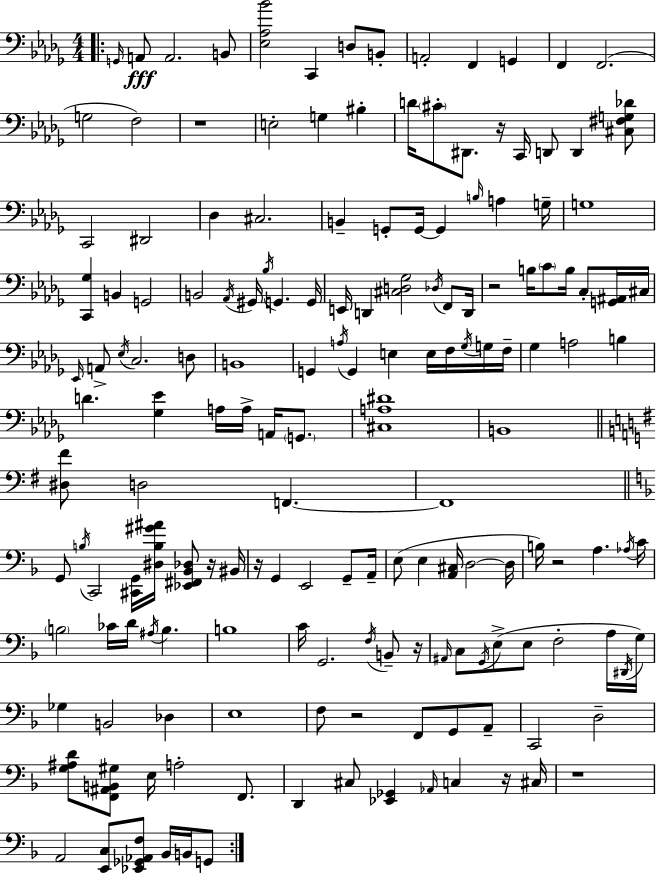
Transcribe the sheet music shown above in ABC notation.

X:1
T:
M:4/4
L:1/8
K:Bbm clef=bass
|: {=G,,/2} !fff!=A,, =A,,6 =B,, | [E,A,B]4 C,,2 =D, .=B,, | .=A,,4 F,,2 =G,,2 | F,,2 (F,,6 |
=G,4 F,4) | z8 | .=E,4 =G,2 .^B,2 | =D/2 .^C ^D,,3/2 z/2 =C,,/2 =D,, =D,,2 [^C,^F,=G,_D] |
C,,4 ^D,,4 | D,2 ^C,6 | !tenuto!=B,,2 .=G,, =G,,/2- =G,,2 {=B,/2} =A,2 !tenuto!=G,/2 | =G,8 |
[C,,G,]2 =B,,2 =G,,4 | =B,,4 {/A,,/2} ^G,,/2 {/_B,/2} =G,,3 =G,,/2 | =E,,/2 =D,,2 [^C,=D,G,]4 {/_D,/2} F,, =D,,/2 | z4 =B,/2 C =B,/2 .C, [=G,,^A,,]/2 ^C,/2 |
{E,,/2} !accent!=A,, {/E,/2} C,6 =D, | =B,,8 | =G,,2 {/=A,/2} =G,,2 =E,2 =E,/2 F,/2 {/_G,/2} =G,/2 !tenuto!F,/2 | G,2 =A,4 =B,2 |
=D3 [G,E]2 =A,/2 !accent!=A,/2 =A,,/2 =G,,3/2 | [^C,=A,^D]8 | =B,,8 ||
K:G clef=bass
[^D,F] =D,4 =F,,3- | =F,,8 ||
K:F clef=bass
G,, {/=B,/2} C,,4 [^C,,G,,]/2 [^D,=B,^G^A]/2 [_E,,^F,,_B,,_D,] z/2 ^B,,/2 | z/2 G,,2 E,,4 !tenuto!G,, !tenuto!A,,/2 | (E, E,2 [A,,^C,]/2 D,4- D,/2 | =B,/2) z4 A,3 {/_A,/2} C/2 |
=B,4 _C/2 D/2 {/^A,/2} =B,3 | =B,8 | C/2 G,,6 {/F,/2} !tenuto!=B,, z/2 | {^A,,/2} C, {/G,,/2} (!accent!E, E, .F,4 =A,/2 {/^D,,/2} G,/2) |
_G,2 =B,,4 _D,2 | E,8 | F, z4 F,, G,, !tenuto!A,, | C,,4 !tenuto!D,4 |
[G,^A,D] [F,,^A,,=B,,^G,] E,/2 .=A,4 F,,3/2 | D,,2 ^C, [_E,,_G,,]2 {_A,,/2} =C,2 z/2 ^C,/2 | z8 | A,,4 [E,,C,] [_E,,_G,,_A,,F,] B,,/2 =B,,/2 =G,, :|